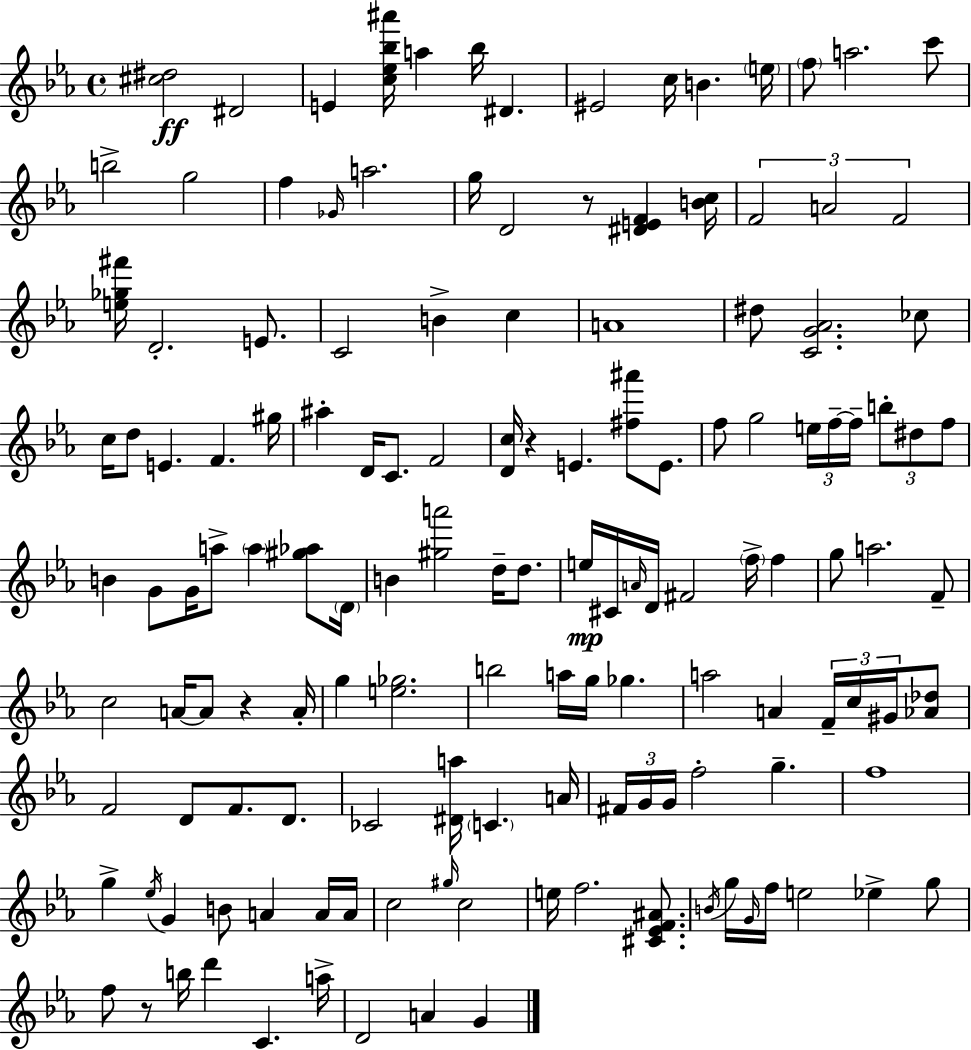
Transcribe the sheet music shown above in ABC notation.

X:1
T:
M:C
L:1/8
K:Cm
!ff![^c^d]4 ^D4 | =E2 [c_eb^a']/2 =a2 b/2 ^D3 | ^E4 c/2 =B3 =e/2 | f =a6 c' |
!accent!=b4 g4 | f2 {_G/2} =a6 | g/2 D4 z [^D=EF]2 [=Bc]/2 | (3F4 =A4 F4 |
[=e_g^f']/2 .D6 =E3/2 | C4 !accent!=B2 c2 | =A8 | ^d [CGA]6 _c |
c/2 d =E3 F3 ^g/2 | .^a2 D/2 C3/2 F4 | [Dc]/2 z2 =E3 [^f^a'] =E3/2 | f g4 (3=e/2 !tenuto!f/2- !tenuto!f/2 (3.=b ^d f |
=B2 G G/2 !accent!=a =a2 [^g_a] D/2 | =B2 [^g=a']4 !tenuto!d/2 d3/2 | !mp!=e/2 ^C/2 {=A/2} D/2 ^F4 !accent!=f/2 =f2 | g =a6 !tenuto!F |
c4 =A/2- =A z2 .=A/2 | g2 [=e_g]6 | =b4 =a/2 g/2 _g3 | =a4 =A2 (3!tenuto!F/2 c/2 ^G/2 [_A_d] |
F4 D F3/2 D3/2 | _C4 [^D=a]/2 =C3 =A/2 | (3^F/2 G/2 G/2 .=f4 !tenuto!g3 | f8 |
!accent!g2 {/e/2} G2 =B =A2 =A/2 =A/2 | c4 {^g/2} c4 | =e/2 f6 [^C_EF^A]3/2 | {/=B/2} g/2 {G/2} f/2 =e4 !accent!_e2 g |
f z =b/2 d'2 C3 !accent!=a/2 | D4 =A2 G2 |]